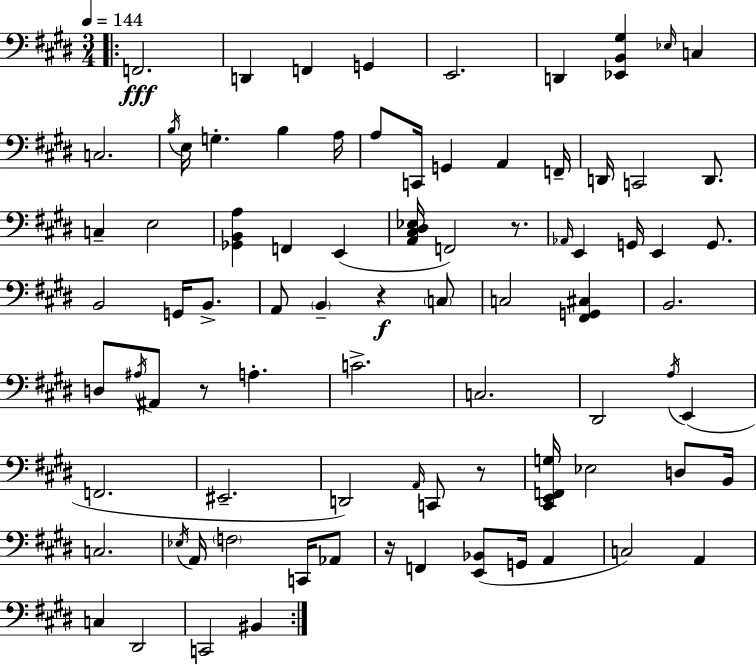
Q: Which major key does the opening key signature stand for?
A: E major